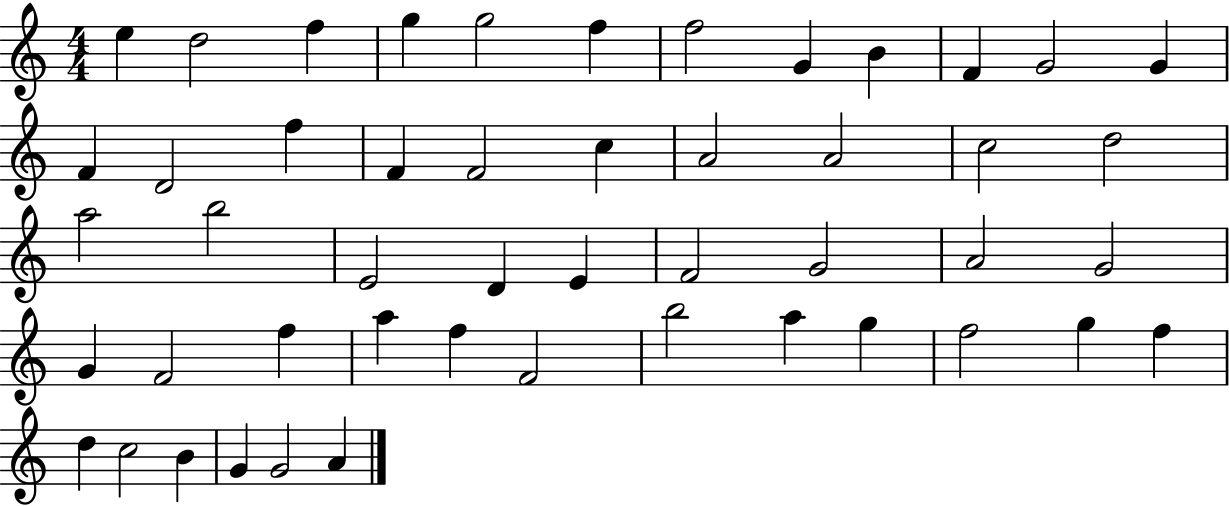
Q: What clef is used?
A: treble